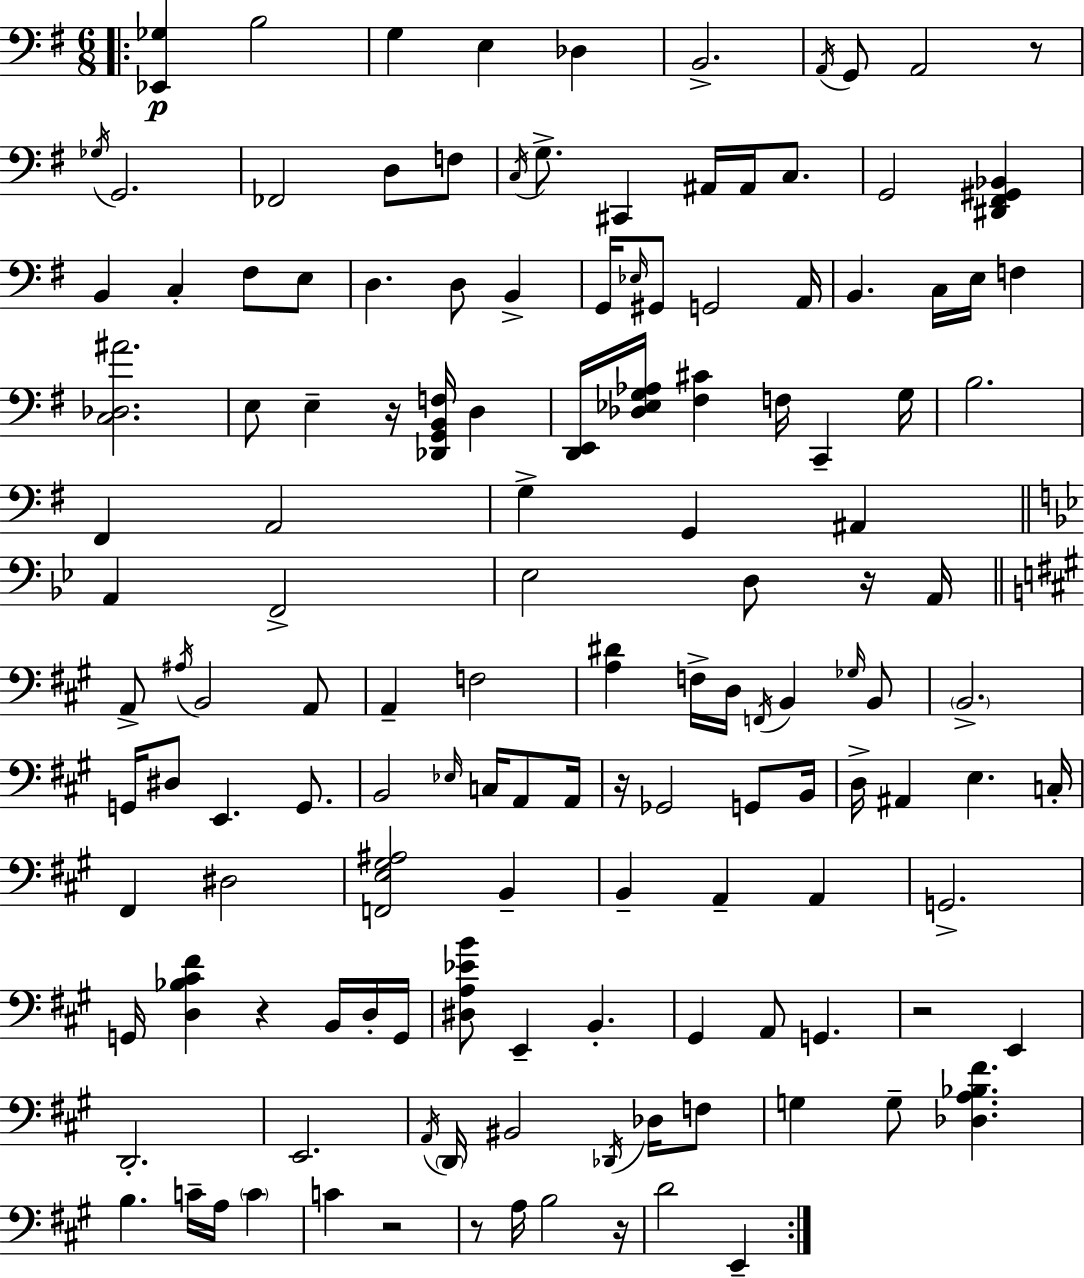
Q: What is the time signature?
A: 6/8